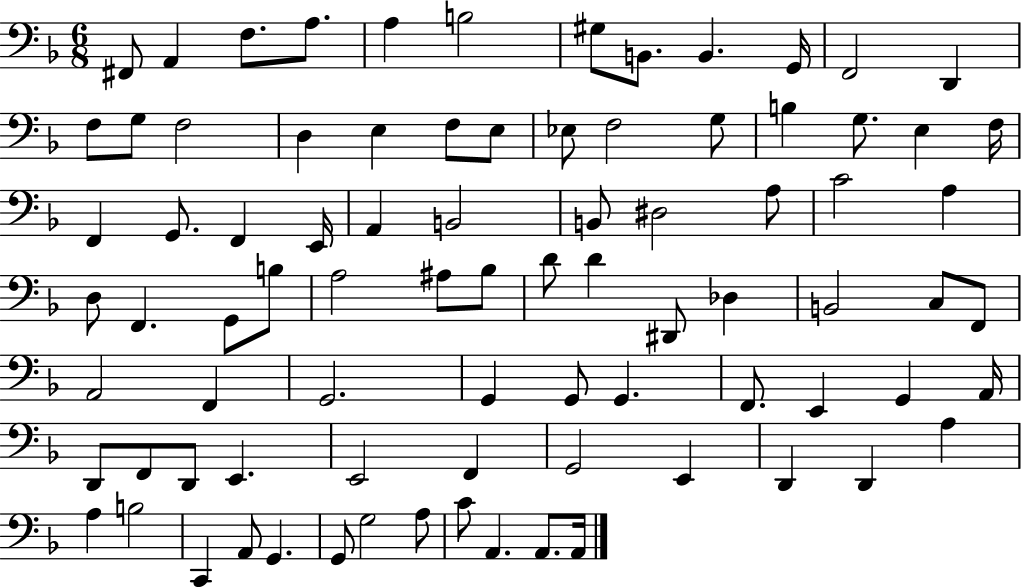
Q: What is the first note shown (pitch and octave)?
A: F#2